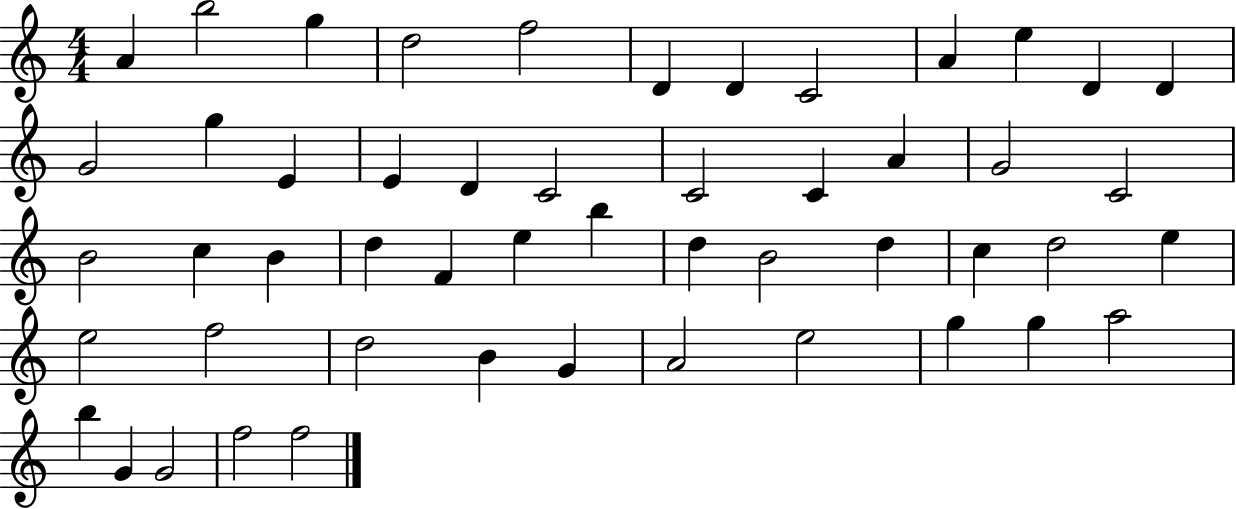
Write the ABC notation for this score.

X:1
T:
M:4/4
L:1/8
K:C
A2 b4 g2 | d4 f4 | D2 D2 C4 | A2 e2 D2 D2 |
G4 g2 E2 | E2 D2 C4 | C4 C2 A2 | G4 C4 |
B4 c2 B2 | d2 F2 e2 b2 | d2 B4 d2 | c2 d4 e2 |
e4 f4 | d4 B2 G2 | A4 e4 | g2 g2 a4 |
b2 G2 G4 | f4 f4 |]